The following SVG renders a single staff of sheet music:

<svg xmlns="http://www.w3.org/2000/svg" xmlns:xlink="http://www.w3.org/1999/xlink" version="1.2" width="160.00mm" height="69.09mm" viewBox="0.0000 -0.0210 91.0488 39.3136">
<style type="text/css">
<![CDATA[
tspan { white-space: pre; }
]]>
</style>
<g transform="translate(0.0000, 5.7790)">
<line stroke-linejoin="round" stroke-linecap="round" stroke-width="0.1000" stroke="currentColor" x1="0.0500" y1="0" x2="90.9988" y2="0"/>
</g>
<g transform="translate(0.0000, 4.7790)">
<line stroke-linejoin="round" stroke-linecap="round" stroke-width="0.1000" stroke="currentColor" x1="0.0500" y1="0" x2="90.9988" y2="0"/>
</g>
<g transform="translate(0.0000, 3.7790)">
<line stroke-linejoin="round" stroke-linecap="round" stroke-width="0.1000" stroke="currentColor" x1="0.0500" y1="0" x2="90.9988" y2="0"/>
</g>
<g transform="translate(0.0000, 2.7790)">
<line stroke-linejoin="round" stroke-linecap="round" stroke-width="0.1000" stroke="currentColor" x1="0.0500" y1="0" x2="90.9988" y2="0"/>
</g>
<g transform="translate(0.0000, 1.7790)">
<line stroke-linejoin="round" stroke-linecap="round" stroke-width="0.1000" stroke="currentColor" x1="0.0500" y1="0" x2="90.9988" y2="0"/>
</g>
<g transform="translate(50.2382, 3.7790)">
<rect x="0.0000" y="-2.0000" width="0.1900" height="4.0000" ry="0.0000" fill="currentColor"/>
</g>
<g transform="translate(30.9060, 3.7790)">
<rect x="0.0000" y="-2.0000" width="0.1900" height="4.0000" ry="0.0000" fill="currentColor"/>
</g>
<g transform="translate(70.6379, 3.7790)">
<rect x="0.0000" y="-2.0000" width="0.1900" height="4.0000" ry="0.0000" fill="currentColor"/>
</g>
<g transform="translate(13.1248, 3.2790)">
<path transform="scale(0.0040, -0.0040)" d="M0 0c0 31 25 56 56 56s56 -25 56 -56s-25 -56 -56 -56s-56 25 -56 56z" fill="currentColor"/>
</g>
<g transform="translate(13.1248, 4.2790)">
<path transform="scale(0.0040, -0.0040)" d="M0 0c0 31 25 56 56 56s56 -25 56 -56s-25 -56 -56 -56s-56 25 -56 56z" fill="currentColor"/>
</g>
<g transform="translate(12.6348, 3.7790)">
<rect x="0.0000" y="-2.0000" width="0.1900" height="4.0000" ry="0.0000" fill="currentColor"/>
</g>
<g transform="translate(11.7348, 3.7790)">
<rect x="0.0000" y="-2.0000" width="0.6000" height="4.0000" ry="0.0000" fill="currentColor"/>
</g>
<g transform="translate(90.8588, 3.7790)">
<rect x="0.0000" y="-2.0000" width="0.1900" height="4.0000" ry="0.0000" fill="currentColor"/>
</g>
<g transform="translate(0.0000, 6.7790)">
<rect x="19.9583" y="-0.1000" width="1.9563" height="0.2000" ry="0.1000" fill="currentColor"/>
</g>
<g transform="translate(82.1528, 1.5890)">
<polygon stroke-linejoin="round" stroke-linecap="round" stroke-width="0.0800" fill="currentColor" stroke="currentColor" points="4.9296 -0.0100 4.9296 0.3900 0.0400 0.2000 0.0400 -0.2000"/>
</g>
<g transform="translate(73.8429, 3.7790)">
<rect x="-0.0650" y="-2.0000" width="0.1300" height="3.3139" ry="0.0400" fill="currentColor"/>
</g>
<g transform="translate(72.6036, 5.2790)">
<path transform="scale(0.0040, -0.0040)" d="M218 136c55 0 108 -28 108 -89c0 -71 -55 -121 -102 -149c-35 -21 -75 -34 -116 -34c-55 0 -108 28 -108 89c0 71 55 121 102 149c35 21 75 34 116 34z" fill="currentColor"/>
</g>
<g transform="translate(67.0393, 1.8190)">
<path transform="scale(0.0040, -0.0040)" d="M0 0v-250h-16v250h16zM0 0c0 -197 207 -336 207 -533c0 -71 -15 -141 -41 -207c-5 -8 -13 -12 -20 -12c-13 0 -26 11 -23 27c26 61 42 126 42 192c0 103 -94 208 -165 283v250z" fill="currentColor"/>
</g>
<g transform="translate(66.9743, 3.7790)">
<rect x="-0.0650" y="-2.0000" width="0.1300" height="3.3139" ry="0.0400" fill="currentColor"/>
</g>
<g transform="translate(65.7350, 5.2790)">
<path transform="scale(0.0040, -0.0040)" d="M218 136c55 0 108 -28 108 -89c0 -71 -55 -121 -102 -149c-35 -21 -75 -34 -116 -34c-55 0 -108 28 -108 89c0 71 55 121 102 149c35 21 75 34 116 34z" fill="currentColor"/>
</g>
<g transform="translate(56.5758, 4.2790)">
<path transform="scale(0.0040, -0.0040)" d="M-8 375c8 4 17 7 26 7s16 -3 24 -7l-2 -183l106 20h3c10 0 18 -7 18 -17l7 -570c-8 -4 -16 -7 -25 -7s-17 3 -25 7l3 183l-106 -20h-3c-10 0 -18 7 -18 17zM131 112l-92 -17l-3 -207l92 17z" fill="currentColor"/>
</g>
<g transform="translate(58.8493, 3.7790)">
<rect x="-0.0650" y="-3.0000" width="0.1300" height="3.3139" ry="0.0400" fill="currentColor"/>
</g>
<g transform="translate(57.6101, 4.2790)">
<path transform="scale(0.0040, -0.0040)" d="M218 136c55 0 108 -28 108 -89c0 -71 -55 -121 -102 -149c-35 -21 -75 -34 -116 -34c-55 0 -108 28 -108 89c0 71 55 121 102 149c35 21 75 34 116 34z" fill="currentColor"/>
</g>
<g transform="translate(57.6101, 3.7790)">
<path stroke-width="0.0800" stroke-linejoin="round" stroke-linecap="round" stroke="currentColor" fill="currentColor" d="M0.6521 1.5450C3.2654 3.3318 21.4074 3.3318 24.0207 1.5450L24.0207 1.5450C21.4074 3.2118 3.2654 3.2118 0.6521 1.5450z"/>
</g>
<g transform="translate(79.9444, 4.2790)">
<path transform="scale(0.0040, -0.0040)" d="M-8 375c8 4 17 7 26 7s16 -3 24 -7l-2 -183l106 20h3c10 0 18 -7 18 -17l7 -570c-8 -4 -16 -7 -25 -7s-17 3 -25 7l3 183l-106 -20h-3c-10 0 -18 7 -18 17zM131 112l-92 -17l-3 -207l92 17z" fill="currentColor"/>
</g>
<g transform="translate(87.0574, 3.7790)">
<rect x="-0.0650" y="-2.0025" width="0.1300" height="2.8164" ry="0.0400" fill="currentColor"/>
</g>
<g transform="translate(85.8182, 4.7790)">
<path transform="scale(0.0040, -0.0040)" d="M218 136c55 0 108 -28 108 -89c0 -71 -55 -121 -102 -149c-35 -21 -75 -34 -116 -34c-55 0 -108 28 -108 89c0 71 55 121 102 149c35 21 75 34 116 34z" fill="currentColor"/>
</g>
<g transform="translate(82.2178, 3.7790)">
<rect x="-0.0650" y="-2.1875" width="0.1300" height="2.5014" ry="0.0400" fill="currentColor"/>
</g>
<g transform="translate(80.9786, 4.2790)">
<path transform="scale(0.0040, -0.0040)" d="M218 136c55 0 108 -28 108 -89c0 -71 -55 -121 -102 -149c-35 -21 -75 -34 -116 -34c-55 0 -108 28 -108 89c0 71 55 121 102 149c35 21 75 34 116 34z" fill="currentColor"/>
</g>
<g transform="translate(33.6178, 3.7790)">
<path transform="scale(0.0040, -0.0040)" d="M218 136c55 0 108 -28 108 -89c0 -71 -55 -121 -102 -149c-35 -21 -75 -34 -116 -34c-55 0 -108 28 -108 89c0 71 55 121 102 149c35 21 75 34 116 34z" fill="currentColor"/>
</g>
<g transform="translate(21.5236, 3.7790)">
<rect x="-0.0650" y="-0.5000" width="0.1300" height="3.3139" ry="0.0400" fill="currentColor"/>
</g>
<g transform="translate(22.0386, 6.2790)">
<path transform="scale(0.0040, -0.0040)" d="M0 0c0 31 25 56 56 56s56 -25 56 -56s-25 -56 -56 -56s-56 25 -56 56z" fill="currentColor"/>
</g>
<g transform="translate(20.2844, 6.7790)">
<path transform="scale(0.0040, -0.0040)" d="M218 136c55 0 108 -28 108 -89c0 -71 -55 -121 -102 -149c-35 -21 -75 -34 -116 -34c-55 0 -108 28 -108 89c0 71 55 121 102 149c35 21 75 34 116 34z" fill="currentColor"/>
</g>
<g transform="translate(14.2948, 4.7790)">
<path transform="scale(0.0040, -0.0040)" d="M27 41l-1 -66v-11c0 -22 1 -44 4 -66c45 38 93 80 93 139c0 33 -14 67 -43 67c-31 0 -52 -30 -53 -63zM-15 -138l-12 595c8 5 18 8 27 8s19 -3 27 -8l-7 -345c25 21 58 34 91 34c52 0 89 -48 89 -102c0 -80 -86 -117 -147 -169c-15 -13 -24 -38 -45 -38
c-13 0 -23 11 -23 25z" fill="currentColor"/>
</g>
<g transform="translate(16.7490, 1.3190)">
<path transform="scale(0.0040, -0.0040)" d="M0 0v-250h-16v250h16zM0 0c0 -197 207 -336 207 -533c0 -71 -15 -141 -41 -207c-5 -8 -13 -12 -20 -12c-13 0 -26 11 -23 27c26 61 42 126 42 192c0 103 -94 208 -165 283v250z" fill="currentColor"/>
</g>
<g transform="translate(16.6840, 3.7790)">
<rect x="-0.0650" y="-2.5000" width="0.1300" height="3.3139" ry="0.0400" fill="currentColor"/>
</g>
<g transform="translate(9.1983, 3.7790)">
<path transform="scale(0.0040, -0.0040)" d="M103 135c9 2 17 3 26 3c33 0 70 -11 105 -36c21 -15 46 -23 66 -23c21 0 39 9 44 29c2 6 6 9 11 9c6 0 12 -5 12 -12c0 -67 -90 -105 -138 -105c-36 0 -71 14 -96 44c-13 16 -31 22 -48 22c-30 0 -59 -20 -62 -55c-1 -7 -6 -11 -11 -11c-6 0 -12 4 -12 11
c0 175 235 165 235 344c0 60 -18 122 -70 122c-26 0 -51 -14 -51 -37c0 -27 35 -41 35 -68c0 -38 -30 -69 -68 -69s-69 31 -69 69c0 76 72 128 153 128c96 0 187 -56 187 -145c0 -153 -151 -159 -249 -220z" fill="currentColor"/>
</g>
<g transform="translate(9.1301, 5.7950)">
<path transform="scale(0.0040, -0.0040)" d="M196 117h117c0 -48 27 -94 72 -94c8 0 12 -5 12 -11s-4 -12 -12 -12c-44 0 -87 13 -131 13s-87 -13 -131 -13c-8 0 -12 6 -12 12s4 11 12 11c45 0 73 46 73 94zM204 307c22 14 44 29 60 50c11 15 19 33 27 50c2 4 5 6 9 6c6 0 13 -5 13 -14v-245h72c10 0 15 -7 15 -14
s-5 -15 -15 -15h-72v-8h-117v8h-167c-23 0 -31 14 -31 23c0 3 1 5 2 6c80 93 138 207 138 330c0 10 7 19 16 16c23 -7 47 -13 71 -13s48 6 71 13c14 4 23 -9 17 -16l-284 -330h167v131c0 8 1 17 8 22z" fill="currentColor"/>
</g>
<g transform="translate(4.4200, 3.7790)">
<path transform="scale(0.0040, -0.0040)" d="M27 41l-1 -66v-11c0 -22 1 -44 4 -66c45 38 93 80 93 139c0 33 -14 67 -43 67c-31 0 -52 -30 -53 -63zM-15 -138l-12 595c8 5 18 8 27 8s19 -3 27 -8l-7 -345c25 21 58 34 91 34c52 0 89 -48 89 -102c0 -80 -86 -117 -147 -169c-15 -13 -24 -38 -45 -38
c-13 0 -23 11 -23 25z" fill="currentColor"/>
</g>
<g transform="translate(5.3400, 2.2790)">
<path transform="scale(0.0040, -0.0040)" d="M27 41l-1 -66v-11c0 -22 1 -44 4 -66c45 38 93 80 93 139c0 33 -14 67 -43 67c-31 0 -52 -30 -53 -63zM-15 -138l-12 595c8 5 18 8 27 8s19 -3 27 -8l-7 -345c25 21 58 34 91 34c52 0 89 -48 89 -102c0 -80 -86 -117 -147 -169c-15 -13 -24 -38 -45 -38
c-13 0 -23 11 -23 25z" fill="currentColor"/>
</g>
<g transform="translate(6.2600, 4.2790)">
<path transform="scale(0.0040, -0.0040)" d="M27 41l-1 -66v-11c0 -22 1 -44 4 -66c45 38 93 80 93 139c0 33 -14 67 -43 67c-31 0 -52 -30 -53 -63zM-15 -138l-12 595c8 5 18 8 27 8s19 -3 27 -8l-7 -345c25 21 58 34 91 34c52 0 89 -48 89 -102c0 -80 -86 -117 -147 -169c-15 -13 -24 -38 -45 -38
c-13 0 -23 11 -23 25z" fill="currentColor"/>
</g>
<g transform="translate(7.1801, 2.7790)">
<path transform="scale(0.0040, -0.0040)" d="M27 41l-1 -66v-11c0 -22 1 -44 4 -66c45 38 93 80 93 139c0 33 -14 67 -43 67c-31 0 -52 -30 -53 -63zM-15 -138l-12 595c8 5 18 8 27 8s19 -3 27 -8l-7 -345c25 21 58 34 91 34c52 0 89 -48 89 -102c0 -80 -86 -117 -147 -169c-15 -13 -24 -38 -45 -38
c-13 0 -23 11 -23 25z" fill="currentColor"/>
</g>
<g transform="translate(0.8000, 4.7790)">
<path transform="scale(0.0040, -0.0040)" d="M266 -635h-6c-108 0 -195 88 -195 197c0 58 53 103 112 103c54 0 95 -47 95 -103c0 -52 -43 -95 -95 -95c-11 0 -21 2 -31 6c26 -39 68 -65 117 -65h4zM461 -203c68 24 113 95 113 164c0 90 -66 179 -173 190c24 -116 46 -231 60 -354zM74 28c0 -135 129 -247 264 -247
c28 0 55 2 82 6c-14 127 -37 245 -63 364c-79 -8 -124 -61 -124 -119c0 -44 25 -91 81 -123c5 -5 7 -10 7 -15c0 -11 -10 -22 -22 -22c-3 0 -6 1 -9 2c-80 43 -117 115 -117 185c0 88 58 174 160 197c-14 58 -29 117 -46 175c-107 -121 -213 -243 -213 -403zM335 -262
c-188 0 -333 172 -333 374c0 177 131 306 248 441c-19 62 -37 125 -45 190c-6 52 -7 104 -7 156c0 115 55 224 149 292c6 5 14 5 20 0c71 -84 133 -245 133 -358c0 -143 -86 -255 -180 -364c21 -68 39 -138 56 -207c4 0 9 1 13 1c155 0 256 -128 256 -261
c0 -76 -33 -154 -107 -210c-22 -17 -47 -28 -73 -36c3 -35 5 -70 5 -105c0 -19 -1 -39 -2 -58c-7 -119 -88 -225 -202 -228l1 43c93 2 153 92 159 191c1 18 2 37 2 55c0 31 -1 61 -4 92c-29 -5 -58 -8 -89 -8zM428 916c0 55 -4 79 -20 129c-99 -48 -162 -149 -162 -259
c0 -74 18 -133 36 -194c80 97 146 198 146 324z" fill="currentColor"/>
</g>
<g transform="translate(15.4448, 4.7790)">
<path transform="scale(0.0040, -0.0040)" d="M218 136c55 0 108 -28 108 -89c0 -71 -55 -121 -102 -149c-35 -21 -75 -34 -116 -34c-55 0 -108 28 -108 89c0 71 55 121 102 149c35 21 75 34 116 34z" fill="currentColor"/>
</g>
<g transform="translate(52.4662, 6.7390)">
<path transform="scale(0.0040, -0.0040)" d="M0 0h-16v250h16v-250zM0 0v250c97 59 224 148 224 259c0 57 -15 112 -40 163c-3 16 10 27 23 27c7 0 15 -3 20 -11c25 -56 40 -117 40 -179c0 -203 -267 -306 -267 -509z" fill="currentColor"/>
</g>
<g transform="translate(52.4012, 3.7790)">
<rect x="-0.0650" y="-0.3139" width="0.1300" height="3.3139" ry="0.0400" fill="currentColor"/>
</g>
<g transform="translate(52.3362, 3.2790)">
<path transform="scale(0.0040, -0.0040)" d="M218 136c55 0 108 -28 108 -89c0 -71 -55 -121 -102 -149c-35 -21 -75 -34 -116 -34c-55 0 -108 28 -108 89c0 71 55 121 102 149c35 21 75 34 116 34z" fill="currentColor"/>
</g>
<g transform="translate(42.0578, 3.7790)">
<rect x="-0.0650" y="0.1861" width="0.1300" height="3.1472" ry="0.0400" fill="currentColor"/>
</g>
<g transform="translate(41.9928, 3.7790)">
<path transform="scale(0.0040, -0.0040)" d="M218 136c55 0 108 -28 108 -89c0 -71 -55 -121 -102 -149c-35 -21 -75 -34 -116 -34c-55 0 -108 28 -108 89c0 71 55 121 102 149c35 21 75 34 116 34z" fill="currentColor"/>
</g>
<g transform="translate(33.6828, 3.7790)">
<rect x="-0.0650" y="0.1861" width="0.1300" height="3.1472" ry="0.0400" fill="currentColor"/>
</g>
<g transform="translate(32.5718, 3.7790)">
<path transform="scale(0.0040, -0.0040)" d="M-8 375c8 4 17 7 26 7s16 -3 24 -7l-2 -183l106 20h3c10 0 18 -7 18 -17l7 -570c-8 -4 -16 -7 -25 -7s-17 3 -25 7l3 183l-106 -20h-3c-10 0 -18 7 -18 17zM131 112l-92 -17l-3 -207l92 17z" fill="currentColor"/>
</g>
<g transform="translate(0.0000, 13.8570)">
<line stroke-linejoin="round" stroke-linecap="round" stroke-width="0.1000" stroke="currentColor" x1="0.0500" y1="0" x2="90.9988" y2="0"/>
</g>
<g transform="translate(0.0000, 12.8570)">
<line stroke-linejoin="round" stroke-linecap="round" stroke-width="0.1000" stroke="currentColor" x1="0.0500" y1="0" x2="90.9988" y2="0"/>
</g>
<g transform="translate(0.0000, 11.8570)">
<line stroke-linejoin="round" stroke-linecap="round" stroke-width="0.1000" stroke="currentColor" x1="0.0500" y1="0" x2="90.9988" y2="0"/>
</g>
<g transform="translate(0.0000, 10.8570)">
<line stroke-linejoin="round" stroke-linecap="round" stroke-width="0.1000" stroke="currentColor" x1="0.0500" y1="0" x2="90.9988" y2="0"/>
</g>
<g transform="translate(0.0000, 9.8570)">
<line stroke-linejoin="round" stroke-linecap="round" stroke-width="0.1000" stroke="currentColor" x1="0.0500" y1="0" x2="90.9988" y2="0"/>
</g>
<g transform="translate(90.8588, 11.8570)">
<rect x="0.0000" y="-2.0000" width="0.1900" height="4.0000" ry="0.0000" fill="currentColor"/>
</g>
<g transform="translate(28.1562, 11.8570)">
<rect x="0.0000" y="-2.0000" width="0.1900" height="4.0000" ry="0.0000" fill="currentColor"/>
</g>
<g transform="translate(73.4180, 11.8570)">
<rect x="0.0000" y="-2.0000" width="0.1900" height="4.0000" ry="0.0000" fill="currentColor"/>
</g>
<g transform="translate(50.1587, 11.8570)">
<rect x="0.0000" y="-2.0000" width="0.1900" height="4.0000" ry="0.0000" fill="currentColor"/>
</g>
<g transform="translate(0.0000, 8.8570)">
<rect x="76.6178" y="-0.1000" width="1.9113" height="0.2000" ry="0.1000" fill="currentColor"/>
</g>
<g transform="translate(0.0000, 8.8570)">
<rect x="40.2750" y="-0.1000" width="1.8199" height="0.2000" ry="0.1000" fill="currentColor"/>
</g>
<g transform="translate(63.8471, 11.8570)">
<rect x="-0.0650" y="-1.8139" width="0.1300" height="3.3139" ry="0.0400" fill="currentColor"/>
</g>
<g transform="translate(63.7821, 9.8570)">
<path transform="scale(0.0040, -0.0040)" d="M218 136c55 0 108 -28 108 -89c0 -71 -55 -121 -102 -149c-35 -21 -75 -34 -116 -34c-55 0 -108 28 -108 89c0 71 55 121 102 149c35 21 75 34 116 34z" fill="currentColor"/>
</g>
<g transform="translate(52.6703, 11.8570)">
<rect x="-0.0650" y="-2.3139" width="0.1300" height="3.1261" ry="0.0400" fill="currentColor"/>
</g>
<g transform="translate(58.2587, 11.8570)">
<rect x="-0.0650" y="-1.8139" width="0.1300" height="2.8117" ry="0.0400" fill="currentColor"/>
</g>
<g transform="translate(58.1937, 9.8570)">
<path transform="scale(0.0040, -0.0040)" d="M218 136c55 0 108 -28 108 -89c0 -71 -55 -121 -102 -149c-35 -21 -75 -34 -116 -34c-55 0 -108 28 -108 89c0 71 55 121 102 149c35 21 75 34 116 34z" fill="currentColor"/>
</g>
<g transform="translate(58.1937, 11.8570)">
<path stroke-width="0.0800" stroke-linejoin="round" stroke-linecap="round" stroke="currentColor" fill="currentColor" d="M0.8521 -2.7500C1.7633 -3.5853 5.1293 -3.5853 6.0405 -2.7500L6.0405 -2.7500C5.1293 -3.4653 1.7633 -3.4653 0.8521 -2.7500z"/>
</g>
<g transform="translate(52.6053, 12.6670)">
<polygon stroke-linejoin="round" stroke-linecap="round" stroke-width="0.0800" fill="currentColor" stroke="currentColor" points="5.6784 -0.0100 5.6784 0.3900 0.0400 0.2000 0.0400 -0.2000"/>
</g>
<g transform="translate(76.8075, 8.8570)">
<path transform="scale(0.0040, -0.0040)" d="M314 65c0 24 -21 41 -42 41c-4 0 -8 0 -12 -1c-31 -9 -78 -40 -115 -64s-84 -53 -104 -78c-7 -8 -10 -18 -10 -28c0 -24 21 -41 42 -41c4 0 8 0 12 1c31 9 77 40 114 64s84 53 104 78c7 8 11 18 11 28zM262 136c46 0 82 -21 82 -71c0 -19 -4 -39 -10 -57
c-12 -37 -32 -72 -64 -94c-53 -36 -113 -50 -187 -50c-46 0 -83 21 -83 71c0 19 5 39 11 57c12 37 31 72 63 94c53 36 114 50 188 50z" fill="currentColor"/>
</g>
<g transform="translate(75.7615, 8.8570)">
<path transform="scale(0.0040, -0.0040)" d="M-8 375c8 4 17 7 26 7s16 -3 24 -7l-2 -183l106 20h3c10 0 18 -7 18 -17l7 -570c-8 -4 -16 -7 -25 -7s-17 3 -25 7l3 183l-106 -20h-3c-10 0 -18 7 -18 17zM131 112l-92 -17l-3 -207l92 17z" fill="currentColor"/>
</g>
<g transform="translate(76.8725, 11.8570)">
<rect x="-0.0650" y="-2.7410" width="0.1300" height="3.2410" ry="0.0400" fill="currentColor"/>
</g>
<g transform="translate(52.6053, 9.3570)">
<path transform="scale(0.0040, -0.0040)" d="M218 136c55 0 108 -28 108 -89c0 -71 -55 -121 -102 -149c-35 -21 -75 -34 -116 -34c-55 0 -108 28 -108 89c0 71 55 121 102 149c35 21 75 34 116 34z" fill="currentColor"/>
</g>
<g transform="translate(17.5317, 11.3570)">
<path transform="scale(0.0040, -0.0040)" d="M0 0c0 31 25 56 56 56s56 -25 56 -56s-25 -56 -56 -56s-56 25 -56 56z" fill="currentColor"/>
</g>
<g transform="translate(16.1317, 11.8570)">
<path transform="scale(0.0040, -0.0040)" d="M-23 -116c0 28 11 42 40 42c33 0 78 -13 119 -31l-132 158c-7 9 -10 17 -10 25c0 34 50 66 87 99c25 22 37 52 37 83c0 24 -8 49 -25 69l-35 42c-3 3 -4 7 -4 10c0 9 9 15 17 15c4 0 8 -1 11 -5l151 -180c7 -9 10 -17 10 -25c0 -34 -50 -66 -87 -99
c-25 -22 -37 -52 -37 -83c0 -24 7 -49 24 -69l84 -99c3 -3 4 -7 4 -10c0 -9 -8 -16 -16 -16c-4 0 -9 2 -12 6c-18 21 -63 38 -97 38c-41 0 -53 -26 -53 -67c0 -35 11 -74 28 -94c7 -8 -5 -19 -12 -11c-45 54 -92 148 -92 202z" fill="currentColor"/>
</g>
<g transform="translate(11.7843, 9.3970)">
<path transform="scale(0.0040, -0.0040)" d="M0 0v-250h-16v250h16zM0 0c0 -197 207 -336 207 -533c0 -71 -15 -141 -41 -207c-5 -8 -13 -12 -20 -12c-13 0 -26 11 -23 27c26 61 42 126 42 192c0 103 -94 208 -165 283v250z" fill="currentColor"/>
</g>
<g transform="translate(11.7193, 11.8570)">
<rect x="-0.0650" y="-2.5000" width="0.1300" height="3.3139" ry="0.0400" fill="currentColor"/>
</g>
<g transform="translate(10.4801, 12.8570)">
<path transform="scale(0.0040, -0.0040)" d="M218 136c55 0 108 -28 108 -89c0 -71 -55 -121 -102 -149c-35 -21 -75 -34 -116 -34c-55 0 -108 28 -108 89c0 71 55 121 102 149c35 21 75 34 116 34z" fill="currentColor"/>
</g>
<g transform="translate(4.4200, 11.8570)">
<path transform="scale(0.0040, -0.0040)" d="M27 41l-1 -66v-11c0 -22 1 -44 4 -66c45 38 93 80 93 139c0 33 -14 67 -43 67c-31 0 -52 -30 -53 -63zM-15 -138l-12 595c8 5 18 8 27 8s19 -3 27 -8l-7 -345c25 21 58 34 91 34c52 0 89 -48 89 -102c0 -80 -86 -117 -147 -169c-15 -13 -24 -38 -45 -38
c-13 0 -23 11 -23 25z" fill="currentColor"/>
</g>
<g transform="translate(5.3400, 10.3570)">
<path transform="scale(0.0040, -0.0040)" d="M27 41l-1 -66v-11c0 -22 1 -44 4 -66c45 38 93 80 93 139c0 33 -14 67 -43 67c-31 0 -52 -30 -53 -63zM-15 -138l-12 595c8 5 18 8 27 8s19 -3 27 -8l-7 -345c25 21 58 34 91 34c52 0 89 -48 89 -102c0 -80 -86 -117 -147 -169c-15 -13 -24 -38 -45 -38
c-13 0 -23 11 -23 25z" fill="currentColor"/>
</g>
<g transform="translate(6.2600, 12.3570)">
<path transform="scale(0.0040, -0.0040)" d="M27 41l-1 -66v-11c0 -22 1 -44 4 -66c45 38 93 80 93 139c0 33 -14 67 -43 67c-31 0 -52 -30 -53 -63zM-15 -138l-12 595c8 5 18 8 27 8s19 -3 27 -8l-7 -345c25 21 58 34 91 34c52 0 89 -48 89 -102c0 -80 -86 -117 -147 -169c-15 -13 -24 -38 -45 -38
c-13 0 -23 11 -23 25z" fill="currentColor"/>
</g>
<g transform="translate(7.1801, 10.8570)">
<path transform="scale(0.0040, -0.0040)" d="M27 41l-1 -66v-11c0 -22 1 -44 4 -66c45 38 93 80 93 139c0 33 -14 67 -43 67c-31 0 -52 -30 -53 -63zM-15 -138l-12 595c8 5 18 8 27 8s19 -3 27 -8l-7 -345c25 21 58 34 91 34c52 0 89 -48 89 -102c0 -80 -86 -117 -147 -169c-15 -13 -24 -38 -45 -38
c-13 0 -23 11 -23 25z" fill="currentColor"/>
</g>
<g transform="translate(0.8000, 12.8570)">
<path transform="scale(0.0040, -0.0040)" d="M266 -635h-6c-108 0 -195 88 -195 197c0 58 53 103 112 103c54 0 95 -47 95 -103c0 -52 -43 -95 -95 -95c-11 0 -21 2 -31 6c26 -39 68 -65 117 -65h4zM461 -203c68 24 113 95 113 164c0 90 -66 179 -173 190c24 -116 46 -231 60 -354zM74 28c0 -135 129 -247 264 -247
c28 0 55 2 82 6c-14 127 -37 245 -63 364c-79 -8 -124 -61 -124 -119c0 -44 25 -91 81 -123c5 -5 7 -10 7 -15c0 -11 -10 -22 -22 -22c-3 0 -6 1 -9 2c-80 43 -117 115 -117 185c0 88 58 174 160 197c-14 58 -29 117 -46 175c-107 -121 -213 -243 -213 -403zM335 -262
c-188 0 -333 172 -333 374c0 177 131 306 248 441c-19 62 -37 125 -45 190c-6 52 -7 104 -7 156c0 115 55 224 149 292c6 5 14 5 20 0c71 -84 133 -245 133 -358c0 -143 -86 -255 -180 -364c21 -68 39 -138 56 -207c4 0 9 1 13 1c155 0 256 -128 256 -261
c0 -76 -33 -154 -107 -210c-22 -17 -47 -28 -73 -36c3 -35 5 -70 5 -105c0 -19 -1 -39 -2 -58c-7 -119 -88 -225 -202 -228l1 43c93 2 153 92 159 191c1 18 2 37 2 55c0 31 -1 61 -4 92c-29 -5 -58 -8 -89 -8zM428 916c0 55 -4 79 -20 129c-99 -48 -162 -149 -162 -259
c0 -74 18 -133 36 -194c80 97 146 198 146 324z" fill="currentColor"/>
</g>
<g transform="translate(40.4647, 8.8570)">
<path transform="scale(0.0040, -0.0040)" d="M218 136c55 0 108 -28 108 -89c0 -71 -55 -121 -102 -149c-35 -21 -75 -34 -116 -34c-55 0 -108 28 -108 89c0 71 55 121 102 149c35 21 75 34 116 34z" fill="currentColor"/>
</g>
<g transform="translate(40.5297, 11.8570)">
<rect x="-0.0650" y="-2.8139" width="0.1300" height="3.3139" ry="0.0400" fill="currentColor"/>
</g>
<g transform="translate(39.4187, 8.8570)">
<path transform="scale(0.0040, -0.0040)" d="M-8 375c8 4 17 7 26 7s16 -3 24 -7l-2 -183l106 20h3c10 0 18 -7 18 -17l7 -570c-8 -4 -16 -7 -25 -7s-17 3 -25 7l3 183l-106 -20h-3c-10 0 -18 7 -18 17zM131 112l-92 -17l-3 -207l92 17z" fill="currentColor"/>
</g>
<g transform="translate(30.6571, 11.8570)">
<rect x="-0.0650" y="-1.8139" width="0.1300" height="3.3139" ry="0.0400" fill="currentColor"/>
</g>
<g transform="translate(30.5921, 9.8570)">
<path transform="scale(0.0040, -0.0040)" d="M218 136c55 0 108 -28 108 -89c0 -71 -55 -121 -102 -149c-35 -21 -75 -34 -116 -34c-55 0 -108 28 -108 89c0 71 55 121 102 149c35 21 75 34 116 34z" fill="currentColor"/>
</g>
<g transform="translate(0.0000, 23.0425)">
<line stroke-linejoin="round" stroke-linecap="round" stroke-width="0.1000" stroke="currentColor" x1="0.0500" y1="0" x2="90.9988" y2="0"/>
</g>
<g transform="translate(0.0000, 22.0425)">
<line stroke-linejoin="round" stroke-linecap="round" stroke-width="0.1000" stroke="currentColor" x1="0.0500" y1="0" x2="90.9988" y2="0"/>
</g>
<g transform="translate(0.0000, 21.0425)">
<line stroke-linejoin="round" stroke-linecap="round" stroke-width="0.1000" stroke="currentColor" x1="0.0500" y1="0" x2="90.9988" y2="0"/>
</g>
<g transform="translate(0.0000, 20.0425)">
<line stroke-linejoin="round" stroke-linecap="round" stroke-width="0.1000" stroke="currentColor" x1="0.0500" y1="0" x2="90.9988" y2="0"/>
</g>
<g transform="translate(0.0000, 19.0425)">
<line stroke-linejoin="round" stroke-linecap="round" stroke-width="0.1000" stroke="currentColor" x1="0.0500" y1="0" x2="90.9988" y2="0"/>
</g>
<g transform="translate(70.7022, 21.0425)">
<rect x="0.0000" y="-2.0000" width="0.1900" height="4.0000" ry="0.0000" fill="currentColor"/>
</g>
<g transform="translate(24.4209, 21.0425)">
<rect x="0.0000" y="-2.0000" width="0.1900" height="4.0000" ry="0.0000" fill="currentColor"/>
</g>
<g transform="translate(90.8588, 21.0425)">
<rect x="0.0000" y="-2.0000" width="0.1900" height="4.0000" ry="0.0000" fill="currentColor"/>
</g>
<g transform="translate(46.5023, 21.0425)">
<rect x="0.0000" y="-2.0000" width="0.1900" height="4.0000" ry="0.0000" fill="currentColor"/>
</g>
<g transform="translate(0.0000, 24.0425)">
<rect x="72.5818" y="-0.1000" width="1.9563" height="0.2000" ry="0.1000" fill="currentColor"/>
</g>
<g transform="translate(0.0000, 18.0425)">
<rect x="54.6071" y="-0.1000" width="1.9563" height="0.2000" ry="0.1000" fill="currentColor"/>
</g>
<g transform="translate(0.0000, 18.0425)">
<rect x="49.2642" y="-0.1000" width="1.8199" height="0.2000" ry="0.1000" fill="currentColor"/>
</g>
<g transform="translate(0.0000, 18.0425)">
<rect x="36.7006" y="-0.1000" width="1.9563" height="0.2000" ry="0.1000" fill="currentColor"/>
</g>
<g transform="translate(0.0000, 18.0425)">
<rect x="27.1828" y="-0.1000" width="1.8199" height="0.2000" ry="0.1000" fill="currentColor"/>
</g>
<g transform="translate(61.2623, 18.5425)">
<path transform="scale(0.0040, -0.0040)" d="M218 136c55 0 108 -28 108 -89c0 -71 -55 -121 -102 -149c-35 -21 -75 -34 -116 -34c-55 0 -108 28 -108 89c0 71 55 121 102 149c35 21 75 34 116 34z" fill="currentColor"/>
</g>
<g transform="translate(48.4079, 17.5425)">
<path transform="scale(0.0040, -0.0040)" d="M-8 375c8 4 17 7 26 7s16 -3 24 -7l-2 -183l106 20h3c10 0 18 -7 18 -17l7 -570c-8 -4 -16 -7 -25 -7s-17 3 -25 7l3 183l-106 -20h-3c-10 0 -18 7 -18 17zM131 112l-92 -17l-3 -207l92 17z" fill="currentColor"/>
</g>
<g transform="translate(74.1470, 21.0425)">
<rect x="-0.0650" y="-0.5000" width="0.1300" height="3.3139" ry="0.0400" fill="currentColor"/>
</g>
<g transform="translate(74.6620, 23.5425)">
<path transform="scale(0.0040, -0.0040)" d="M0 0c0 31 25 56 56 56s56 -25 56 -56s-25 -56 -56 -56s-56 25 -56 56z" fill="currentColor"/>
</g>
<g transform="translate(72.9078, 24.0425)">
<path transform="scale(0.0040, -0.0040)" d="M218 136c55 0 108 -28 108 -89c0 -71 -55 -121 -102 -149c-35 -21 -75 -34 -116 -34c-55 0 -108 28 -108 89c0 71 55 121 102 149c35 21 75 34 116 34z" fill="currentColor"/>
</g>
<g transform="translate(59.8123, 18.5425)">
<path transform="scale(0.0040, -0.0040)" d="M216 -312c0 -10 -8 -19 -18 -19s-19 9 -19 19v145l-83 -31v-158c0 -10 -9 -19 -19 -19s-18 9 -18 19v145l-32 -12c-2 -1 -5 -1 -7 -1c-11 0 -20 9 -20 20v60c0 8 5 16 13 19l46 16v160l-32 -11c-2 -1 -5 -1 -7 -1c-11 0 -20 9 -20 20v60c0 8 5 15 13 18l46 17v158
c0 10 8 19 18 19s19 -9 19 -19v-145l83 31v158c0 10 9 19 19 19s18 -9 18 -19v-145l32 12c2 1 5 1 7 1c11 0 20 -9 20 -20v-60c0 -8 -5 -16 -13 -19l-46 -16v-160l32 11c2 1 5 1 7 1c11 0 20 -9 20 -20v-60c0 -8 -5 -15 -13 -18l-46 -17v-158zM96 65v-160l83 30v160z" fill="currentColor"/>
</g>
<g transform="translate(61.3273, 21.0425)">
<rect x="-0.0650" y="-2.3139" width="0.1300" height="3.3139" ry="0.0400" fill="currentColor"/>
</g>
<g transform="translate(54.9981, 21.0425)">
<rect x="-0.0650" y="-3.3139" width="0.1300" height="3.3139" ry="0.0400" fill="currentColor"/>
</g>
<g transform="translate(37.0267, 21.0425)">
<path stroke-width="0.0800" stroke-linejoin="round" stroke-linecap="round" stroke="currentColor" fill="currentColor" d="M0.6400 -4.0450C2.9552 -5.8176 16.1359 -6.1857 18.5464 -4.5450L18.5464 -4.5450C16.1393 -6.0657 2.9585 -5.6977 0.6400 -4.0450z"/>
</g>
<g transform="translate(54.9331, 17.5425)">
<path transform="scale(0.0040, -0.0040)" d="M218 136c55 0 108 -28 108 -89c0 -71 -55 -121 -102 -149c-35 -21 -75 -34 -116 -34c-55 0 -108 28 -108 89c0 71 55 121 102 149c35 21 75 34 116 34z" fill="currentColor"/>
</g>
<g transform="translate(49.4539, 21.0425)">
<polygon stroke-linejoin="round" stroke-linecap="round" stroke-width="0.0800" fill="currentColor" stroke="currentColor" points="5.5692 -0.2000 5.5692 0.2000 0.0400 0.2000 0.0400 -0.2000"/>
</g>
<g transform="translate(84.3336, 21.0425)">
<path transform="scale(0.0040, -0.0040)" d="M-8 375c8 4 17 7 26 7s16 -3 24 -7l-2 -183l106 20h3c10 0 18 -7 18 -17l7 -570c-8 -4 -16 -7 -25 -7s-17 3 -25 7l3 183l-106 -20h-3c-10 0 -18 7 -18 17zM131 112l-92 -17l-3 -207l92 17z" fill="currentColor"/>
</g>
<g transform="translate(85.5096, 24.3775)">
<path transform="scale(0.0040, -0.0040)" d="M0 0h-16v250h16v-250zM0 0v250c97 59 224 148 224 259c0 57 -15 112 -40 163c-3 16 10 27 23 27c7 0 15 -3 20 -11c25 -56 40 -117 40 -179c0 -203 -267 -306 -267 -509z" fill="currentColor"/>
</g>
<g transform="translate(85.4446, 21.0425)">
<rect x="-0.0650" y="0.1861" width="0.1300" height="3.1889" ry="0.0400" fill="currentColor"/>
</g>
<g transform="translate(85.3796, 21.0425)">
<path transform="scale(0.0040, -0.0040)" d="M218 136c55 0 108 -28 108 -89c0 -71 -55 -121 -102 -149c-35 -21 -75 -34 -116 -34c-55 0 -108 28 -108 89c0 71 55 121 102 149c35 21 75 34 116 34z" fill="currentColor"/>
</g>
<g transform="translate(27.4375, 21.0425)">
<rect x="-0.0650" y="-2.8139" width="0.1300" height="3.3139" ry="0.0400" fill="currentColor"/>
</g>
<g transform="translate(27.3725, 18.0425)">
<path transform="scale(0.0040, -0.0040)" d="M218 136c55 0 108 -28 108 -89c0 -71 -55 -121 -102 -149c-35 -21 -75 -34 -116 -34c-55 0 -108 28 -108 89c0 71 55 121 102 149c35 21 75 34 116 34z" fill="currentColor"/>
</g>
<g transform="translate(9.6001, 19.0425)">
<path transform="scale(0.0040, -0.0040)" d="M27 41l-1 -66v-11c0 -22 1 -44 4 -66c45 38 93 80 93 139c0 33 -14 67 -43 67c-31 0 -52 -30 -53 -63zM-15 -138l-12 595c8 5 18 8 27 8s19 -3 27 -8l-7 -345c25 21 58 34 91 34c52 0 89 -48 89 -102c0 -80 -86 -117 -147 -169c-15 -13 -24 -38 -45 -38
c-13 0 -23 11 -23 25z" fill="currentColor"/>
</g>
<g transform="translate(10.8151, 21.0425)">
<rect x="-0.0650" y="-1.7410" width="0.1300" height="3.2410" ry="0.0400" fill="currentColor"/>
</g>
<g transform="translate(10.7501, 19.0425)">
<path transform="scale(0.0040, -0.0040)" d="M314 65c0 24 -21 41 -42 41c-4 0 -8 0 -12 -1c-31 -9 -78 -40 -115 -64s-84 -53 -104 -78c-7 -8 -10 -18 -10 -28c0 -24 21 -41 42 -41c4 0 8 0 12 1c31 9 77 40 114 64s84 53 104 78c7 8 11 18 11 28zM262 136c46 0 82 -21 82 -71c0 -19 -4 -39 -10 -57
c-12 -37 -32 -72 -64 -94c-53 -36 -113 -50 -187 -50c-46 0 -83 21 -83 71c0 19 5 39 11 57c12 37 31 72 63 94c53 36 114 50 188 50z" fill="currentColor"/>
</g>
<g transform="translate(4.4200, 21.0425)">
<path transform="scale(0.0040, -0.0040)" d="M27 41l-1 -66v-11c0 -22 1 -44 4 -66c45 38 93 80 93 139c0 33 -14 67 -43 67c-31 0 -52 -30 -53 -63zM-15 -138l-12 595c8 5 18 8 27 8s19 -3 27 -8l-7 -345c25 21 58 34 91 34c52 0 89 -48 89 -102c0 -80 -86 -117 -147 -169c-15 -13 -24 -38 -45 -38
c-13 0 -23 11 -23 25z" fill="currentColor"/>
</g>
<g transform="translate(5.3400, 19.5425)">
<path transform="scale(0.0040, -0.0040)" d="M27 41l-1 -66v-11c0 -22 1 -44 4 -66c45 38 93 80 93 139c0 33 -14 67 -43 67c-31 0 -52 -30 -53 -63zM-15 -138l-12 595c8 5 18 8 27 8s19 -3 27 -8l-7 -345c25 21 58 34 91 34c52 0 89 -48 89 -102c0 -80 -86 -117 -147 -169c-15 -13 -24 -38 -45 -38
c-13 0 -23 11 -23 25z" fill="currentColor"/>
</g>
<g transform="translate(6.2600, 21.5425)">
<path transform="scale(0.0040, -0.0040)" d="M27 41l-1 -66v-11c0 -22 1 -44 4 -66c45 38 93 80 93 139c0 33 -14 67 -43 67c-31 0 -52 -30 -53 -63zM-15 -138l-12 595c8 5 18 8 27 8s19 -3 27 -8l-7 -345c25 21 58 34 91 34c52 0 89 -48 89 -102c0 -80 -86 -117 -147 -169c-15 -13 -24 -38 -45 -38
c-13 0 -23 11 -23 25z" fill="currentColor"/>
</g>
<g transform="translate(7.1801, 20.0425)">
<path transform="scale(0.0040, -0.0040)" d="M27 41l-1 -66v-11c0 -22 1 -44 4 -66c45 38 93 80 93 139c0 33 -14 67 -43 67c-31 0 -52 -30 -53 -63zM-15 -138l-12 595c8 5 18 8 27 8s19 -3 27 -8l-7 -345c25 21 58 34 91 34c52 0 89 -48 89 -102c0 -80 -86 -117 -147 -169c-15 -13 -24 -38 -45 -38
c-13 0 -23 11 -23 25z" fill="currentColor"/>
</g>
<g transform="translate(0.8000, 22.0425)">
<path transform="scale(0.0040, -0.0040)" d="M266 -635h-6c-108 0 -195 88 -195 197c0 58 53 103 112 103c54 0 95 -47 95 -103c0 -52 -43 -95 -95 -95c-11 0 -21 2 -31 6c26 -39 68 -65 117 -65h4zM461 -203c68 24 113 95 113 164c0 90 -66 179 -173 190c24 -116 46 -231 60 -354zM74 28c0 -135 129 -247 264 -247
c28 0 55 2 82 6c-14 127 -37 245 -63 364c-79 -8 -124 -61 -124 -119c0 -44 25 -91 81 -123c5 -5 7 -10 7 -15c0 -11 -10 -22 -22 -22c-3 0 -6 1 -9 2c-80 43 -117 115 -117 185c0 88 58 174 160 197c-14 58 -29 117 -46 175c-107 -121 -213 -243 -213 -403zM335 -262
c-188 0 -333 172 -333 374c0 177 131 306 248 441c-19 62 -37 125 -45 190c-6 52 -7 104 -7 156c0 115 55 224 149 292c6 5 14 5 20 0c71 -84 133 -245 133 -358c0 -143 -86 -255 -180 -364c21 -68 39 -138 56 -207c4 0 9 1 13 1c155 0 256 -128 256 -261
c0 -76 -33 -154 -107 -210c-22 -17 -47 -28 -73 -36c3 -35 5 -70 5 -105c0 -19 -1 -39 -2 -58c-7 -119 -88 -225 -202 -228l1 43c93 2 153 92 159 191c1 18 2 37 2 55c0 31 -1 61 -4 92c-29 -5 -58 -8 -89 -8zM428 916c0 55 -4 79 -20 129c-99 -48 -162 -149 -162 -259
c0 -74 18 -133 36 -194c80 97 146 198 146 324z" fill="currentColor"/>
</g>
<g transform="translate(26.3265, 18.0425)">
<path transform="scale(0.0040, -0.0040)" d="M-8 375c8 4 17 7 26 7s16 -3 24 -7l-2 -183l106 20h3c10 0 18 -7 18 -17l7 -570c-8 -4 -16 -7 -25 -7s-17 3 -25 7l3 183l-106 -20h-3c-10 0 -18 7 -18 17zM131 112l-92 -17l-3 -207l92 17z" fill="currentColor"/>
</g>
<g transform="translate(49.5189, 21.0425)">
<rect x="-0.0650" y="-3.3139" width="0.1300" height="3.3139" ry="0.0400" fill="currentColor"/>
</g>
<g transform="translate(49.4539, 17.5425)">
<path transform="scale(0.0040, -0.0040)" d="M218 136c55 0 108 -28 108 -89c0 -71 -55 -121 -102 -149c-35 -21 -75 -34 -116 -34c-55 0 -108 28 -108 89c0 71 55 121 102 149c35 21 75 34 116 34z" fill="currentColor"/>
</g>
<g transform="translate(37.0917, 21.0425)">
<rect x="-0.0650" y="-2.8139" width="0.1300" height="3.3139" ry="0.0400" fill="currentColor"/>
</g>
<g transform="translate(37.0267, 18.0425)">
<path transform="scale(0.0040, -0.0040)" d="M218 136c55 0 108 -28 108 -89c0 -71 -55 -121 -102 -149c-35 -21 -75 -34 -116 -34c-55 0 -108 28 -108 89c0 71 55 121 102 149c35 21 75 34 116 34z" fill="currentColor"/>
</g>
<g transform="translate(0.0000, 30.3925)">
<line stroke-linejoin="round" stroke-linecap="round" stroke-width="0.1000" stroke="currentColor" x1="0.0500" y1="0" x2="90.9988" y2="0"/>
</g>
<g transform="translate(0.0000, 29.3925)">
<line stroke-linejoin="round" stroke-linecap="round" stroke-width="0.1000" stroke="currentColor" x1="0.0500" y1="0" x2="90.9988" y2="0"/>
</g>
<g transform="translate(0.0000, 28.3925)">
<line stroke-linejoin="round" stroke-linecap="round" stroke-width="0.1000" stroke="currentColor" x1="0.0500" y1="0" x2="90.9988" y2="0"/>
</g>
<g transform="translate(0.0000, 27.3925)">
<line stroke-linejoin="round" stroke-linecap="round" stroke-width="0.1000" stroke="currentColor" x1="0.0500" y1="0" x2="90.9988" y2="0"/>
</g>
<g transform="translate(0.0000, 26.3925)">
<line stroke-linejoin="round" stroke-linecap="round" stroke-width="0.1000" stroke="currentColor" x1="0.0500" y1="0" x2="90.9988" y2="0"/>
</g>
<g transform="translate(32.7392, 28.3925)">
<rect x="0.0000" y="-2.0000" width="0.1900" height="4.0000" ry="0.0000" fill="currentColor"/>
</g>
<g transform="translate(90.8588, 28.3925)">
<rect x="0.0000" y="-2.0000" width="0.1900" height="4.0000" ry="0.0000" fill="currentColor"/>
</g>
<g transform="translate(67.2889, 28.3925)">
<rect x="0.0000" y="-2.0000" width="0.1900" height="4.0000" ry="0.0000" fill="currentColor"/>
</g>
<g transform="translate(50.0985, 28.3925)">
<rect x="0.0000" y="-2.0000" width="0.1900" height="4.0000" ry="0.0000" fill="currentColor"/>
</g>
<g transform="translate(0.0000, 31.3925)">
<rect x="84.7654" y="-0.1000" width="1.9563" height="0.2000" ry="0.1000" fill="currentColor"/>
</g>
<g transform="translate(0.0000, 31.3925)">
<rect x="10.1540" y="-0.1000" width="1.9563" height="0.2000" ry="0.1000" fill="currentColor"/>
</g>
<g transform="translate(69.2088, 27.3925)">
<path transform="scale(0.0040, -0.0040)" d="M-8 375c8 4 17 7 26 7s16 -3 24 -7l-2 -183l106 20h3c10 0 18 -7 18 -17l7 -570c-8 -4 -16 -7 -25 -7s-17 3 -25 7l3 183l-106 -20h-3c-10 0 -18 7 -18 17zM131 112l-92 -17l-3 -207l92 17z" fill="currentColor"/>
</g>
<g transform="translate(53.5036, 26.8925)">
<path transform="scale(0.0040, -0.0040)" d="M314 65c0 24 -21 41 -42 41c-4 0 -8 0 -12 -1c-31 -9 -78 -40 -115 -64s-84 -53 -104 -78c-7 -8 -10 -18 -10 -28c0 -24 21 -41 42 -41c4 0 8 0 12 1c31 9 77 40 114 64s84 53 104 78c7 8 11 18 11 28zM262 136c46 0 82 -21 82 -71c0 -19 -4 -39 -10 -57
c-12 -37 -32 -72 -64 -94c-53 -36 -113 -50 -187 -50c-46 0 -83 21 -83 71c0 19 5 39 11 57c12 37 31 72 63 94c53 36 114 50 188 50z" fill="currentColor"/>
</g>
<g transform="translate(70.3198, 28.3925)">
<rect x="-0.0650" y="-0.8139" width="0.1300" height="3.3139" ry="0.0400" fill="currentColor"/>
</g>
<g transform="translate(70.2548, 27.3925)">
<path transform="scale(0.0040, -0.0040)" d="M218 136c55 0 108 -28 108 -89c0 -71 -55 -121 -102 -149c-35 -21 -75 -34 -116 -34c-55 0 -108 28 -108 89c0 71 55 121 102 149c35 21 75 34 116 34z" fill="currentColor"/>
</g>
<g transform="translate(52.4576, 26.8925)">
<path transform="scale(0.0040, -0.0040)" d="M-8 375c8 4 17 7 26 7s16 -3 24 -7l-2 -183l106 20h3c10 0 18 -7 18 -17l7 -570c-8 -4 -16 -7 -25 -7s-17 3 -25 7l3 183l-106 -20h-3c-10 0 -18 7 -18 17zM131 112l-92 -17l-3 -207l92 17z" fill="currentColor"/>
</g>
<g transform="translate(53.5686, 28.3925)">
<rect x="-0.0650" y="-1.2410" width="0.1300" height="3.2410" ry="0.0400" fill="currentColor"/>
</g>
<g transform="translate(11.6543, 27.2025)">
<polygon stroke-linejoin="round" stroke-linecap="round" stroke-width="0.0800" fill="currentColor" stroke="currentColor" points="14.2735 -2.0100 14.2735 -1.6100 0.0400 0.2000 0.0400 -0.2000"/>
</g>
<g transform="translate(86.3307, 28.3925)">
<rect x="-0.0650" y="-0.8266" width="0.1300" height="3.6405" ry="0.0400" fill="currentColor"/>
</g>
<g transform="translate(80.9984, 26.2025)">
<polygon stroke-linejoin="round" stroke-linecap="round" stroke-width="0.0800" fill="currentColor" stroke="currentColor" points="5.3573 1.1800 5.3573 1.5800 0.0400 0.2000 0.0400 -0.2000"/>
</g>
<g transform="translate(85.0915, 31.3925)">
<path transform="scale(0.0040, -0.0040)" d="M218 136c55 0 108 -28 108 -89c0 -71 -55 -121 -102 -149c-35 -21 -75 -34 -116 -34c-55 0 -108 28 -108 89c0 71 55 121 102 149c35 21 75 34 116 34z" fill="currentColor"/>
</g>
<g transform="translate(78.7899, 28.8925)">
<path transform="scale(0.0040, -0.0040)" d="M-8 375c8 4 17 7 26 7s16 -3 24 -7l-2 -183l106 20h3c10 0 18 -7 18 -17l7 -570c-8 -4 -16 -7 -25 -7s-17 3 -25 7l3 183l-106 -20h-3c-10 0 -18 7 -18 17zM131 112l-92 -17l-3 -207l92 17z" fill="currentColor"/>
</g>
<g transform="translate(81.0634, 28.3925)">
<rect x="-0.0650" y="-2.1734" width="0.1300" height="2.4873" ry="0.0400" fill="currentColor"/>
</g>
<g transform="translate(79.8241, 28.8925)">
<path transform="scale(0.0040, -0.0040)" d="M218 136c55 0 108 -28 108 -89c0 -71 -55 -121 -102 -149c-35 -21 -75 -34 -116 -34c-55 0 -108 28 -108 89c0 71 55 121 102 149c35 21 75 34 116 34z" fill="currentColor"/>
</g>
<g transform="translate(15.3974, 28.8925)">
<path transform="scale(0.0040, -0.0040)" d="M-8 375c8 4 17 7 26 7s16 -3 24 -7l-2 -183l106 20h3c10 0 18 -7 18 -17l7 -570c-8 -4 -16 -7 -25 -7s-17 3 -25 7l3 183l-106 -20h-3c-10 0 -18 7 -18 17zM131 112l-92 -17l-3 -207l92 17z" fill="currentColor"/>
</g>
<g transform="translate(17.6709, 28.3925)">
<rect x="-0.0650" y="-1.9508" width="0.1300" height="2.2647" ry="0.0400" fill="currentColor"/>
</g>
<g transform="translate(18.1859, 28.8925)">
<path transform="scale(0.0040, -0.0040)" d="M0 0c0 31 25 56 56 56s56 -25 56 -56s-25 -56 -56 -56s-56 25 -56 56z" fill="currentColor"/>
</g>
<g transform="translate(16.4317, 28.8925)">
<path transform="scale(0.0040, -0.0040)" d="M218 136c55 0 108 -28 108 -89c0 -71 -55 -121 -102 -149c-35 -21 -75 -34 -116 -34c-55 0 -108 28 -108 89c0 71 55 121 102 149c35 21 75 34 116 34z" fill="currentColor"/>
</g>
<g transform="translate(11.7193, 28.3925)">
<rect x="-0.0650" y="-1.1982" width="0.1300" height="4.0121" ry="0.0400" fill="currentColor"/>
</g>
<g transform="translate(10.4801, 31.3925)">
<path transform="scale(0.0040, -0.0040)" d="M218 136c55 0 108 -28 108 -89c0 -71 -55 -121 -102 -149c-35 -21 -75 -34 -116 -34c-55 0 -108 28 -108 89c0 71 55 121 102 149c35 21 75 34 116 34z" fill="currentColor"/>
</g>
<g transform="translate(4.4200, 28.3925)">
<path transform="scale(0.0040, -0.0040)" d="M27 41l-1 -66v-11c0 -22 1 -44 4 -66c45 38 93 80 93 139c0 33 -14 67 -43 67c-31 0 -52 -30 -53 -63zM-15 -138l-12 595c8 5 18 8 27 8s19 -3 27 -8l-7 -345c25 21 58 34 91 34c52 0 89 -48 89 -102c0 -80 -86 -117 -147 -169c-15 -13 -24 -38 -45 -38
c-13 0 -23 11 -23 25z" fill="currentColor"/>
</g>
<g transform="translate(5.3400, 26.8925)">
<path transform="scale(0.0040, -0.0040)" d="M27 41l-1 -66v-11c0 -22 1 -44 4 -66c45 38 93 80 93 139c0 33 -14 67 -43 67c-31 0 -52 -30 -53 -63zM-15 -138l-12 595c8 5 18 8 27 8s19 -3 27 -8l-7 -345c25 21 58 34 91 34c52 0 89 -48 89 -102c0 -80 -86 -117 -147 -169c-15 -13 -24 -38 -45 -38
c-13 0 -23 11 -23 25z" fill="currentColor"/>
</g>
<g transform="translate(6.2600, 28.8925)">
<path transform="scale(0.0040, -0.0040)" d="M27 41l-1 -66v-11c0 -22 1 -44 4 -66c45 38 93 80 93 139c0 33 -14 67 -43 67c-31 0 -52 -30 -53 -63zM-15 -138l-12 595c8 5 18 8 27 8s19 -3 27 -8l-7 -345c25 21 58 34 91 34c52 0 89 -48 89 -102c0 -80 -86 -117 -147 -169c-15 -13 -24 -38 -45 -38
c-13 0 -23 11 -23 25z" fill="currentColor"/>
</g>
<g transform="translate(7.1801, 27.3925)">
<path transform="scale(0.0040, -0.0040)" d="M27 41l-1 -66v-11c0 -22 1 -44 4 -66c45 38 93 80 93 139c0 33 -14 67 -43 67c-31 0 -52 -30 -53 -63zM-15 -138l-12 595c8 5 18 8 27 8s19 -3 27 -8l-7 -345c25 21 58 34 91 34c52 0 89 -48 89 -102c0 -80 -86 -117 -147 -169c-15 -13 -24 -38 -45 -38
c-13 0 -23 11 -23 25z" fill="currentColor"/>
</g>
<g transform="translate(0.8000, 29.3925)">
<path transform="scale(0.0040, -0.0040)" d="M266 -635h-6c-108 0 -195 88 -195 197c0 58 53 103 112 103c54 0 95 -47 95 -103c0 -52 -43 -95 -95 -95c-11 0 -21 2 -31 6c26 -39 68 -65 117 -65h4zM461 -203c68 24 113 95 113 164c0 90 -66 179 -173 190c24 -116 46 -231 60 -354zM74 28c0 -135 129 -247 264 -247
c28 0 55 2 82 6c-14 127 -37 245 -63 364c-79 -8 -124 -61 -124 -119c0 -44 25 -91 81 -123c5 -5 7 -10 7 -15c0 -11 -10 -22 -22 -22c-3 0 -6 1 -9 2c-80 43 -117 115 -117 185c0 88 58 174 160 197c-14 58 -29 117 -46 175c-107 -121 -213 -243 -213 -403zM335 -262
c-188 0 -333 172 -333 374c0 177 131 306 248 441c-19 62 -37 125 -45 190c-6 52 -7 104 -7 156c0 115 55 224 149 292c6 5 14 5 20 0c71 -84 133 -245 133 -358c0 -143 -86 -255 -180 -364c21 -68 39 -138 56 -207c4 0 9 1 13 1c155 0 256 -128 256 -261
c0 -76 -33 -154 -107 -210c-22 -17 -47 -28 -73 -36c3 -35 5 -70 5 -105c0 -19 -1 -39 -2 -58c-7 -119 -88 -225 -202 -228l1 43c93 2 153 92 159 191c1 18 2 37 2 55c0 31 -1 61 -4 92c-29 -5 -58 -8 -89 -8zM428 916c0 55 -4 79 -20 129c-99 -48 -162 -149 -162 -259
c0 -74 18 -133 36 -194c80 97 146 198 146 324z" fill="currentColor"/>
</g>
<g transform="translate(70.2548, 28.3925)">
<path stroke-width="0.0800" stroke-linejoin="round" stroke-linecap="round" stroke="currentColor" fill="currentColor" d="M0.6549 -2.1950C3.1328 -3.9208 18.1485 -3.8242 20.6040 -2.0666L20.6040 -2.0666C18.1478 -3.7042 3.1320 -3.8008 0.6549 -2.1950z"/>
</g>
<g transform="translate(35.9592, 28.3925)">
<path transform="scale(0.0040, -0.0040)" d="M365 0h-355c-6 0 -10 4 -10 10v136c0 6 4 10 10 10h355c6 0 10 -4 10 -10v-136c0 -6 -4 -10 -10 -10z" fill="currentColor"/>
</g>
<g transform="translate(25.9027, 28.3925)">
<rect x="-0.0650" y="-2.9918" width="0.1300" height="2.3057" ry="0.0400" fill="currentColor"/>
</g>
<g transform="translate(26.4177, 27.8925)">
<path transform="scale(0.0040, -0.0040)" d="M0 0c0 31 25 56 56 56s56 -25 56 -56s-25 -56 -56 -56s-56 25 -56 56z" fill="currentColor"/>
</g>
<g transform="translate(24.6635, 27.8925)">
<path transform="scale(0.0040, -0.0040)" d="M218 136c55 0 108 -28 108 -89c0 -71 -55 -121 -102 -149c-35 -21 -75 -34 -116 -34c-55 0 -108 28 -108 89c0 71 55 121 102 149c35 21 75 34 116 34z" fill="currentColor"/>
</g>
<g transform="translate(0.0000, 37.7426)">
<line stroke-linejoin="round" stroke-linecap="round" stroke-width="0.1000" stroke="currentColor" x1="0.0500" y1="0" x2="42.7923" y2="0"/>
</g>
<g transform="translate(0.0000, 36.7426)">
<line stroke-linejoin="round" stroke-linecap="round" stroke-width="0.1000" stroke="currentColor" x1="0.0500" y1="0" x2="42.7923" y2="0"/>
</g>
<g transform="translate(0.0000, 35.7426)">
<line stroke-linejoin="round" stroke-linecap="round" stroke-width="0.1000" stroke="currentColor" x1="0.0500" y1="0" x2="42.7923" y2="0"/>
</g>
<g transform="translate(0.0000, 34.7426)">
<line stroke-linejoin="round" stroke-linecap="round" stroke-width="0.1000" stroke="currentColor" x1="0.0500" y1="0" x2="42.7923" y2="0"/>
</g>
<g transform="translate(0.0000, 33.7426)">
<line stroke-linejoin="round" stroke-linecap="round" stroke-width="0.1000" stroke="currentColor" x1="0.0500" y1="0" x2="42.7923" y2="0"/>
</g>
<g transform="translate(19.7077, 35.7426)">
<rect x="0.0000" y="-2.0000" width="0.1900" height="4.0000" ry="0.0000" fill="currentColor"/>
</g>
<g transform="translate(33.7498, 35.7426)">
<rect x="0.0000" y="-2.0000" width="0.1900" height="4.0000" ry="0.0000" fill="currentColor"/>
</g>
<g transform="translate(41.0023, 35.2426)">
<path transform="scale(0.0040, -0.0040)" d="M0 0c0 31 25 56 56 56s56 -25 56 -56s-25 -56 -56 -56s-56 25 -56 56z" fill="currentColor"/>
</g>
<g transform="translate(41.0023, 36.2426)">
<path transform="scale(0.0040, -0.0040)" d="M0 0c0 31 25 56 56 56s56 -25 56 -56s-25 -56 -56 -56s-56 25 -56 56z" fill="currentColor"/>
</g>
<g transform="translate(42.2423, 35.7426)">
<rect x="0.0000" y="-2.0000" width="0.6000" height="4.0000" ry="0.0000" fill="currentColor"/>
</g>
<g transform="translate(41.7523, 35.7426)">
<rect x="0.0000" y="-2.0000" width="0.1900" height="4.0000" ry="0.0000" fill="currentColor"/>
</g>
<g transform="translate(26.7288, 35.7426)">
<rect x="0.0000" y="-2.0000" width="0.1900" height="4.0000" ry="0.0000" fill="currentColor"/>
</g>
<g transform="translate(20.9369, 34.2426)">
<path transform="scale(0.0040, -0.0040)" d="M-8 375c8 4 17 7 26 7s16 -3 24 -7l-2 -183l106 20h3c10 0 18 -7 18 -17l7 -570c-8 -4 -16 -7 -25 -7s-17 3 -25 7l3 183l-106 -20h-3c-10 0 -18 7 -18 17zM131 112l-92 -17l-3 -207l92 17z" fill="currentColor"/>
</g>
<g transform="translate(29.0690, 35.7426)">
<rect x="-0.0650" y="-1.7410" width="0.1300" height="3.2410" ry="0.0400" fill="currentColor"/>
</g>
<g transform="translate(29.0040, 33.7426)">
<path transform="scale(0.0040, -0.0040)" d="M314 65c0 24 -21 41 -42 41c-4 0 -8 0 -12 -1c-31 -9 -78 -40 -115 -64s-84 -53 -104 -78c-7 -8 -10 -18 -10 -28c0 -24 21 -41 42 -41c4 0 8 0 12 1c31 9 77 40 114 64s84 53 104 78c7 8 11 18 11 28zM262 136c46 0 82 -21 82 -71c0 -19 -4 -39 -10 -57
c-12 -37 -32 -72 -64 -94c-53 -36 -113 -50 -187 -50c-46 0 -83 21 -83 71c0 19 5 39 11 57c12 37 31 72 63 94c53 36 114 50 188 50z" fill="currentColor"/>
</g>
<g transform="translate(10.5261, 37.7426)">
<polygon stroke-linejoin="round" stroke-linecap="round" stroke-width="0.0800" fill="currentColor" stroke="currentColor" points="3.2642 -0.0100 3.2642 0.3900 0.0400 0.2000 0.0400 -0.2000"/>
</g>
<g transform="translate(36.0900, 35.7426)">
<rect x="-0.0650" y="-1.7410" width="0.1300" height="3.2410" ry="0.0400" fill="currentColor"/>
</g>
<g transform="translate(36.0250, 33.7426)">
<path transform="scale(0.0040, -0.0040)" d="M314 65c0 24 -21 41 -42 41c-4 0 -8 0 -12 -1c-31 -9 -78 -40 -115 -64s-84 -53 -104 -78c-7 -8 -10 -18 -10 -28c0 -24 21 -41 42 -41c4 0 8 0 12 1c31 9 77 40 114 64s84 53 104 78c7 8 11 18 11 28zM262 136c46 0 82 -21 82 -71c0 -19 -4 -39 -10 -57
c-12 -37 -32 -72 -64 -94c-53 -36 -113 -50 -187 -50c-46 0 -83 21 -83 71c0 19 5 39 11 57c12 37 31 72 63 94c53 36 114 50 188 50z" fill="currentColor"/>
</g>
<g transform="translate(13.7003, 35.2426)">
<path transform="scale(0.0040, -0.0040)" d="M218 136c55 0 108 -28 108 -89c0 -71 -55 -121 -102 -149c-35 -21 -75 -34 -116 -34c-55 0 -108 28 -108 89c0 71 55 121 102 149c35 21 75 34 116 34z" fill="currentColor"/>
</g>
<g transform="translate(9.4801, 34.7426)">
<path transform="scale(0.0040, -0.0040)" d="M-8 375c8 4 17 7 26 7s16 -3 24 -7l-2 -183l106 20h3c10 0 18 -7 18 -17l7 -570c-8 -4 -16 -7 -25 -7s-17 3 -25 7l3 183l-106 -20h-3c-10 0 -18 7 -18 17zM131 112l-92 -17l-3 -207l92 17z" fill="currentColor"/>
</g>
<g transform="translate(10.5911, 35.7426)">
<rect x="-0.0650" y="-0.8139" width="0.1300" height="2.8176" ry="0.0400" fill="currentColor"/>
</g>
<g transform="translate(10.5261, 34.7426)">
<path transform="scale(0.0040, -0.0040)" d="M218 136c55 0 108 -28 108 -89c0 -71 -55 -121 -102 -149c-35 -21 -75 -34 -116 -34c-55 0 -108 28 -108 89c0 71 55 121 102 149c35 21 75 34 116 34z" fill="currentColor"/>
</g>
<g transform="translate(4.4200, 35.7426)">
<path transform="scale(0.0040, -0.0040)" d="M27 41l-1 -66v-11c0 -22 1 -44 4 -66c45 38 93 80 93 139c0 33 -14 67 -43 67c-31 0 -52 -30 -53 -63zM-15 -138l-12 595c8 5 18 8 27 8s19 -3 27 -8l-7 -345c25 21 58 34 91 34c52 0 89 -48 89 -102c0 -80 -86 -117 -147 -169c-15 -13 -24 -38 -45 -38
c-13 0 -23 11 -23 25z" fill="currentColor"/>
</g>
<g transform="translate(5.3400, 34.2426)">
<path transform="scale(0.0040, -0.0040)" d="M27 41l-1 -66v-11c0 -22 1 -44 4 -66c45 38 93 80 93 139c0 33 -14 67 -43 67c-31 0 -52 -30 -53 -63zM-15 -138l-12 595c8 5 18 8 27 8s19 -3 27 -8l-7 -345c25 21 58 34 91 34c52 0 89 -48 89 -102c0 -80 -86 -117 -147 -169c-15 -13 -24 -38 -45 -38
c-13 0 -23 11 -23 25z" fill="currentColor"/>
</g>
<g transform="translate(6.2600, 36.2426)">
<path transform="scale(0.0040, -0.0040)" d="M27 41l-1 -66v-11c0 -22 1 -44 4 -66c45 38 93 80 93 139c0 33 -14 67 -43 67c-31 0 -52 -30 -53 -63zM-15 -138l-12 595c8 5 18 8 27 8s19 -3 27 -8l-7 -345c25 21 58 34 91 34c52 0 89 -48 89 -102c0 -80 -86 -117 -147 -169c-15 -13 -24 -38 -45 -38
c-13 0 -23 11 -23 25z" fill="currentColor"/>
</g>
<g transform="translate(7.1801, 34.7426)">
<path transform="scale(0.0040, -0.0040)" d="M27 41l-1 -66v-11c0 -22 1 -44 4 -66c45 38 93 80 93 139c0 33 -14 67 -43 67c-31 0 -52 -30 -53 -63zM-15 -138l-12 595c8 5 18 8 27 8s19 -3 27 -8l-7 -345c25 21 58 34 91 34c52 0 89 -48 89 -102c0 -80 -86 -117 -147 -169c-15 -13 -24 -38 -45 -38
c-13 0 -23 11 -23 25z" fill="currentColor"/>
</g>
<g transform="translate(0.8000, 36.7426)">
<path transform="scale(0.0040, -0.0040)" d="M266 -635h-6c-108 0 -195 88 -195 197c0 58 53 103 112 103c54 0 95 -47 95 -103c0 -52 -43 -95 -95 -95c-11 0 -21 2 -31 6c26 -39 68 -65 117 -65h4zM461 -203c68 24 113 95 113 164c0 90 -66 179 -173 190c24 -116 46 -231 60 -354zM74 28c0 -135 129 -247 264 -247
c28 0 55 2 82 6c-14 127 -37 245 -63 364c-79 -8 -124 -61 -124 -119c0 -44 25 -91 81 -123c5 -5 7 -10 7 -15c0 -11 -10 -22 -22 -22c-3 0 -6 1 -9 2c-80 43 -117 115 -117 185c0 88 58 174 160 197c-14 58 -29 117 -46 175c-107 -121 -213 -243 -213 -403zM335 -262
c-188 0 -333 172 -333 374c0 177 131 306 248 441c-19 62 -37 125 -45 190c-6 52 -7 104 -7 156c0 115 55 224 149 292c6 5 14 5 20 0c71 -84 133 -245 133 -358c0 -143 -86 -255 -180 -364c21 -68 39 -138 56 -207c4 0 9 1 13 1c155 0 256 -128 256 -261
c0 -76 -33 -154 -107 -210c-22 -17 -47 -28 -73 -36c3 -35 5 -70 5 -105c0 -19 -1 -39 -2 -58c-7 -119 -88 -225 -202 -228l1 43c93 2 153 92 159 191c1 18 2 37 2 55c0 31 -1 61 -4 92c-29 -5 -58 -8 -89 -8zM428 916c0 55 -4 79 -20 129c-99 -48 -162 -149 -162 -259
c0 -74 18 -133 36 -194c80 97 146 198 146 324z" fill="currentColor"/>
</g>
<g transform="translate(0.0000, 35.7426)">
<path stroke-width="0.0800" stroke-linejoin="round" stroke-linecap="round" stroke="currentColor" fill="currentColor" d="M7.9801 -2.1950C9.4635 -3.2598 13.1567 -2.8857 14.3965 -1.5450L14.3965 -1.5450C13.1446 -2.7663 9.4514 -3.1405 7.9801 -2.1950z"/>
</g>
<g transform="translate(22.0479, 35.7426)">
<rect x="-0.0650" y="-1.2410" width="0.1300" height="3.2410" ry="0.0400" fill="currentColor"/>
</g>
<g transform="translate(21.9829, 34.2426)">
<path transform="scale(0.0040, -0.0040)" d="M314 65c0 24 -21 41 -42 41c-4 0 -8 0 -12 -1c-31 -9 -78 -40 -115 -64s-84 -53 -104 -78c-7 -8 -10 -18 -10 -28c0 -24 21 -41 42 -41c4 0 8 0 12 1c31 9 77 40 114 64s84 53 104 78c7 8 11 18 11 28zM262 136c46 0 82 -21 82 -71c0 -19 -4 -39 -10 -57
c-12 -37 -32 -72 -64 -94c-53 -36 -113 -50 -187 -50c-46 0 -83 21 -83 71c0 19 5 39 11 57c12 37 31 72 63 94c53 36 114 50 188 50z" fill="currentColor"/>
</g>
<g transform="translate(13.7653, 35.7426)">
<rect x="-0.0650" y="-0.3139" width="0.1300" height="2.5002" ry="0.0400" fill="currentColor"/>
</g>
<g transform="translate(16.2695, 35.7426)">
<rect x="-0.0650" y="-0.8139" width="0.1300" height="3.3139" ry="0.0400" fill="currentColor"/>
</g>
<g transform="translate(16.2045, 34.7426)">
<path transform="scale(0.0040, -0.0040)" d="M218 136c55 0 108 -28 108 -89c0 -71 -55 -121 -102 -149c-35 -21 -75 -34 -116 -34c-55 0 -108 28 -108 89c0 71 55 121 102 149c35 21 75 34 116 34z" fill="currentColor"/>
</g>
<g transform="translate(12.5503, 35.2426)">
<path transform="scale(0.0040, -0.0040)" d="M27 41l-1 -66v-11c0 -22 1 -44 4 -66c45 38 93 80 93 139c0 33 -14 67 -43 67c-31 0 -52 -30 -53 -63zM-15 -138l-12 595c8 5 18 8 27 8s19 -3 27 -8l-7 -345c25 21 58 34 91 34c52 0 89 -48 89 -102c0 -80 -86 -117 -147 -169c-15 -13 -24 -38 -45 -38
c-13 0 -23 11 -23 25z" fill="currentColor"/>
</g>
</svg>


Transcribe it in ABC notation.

X:1
T:
M:2/4
L:1/8
K:Ab
|: _G C3 | =B2 =B2 | c (=A2 F | F2 =A) G |
G z3 | f2 =a2 | g f- f2 | =a4 |
_f4 | =a2 (=a2 | =b =b) ^g2 | C3 =B |
C =A3/2 c3/2 | z4 | =e4 | (=d2 =A C |
=d _c) =d2 | =e4 | f4 | f4 :|